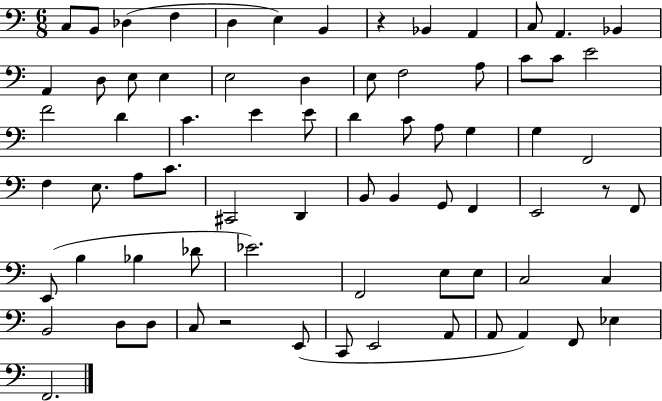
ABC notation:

X:1
T:
M:6/8
L:1/8
K:C clef=bass
C, B,, (_D,2 F,2 | D,2 E,2) B,,2 | z2 _B,,2 A,,2 | C, A,,3 _B,,2 |
A,,2 D, E, E,2 | E,4 D,2 | E, F,4 A, | C C E4 |
F4 D2 | C3 E2 E | D2 C A, G,2 | G,2 F,,4 |
F,2 E,3/2 A, C3/2 | ^C,,4 D,,2 | B,, B,,2 G,, F,,2 | E,,4 z F,, |
(E,, B,2 _B,2 _D | _E6) | F,,4 E, E, | C,4 C,2 |
B,,4 D, D, | C, z4 (E,, | C,, E,,4 A,, | A,, A,,2) F,, _E,2 |
F,,6 |]